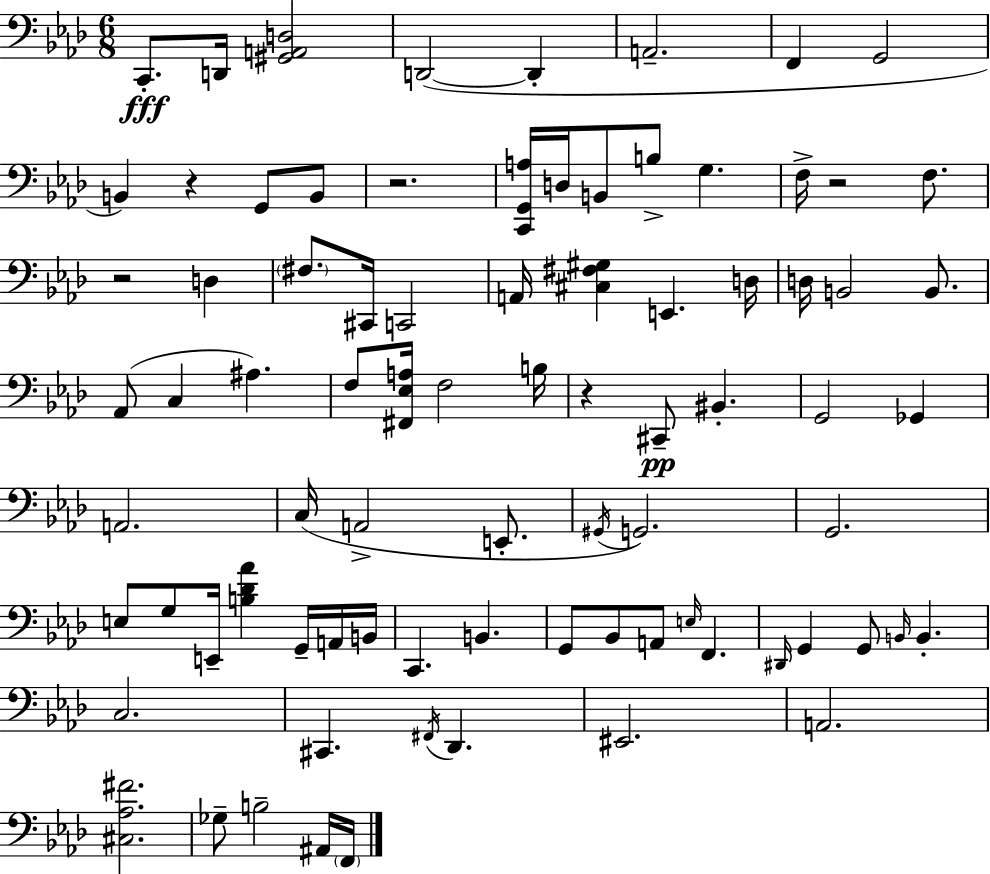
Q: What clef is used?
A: bass